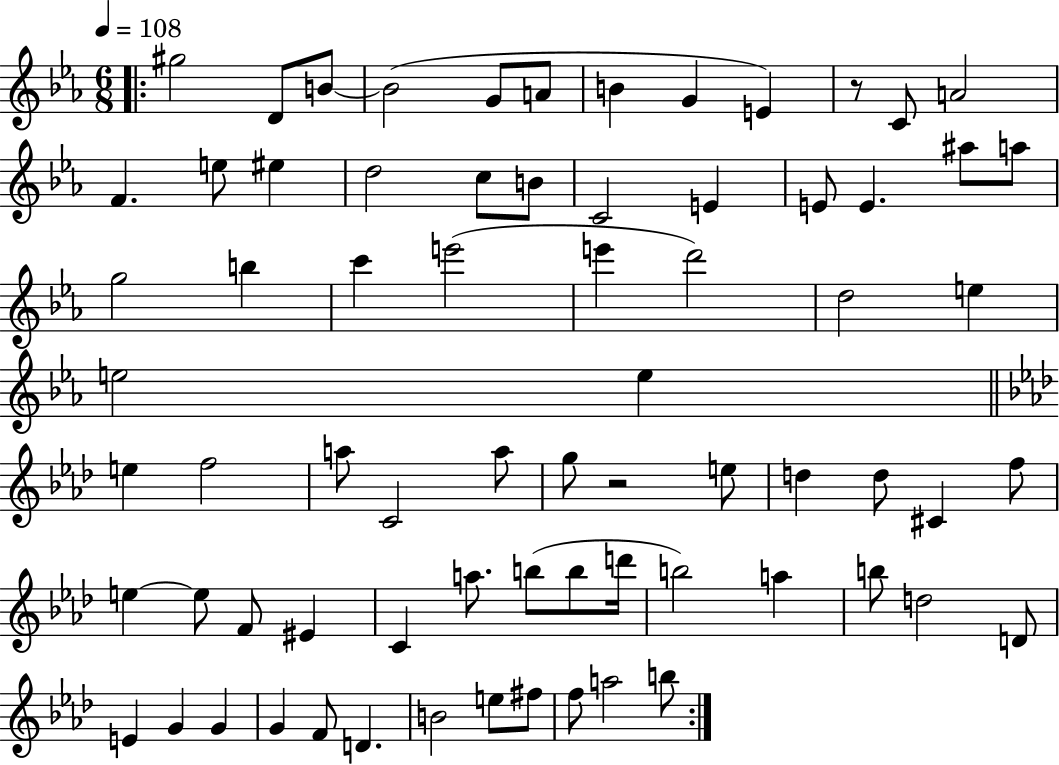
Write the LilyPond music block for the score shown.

{
  \clef treble
  \numericTimeSignature
  \time 6/8
  \key ees \major
  \tempo 4 = 108
  \repeat volta 2 { \bar ".|:" gis''2 d'8 b'8~ | b'2( g'8 a'8 | b'4 g'4 e'4) | r8 c'8 a'2 | \break f'4. e''8 eis''4 | d''2 c''8 b'8 | c'2 e'4 | e'8 e'4. ais''8 a''8 | \break g''2 b''4 | c'''4 e'''2( | e'''4 d'''2) | d''2 e''4 | \break e''2 e''4 | \bar "||" \break \key aes \major e''4 f''2 | a''8 c'2 a''8 | g''8 r2 e''8 | d''4 d''8 cis'4 f''8 | \break e''4~ e''8 f'8 eis'4 | c'4 a''8. b''8( b''8 d'''16 | b''2) a''4 | b''8 d''2 d'8 | \break e'4 g'4 g'4 | g'4 f'8 d'4. | b'2 e''8 fis''8 | f''8 a''2 b''8 | \break }
}